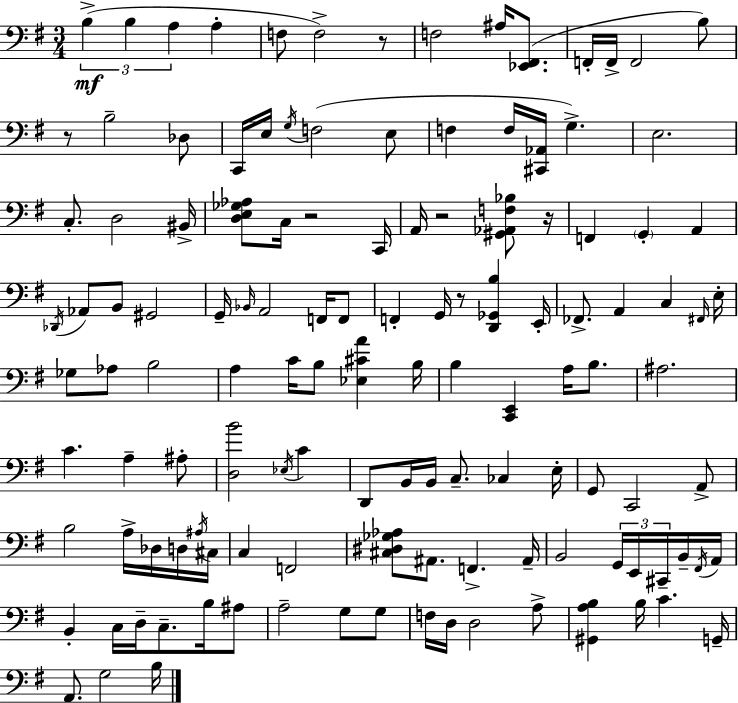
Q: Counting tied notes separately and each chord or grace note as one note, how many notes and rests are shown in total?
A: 127